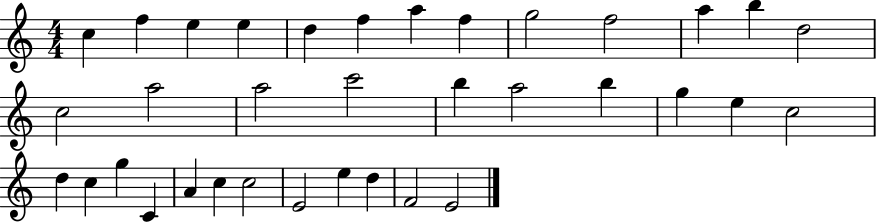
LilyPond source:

{
  \clef treble
  \numericTimeSignature
  \time 4/4
  \key c \major
  c''4 f''4 e''4 e''4 | d''4 f''4 a''4 f''4 | g''2 f''2 | a''4 b''4 d''2 | \break c''2 a''2 | a''2 c'''2 | b''4 a''2 b''4 | g''4 e''4 c''2 | \break d''4 c''4 g''4 c'4 | a'4 c''4 c''2 | e'2 e''4 d''4 | f'2 e'2 | \break \bar "|."
}